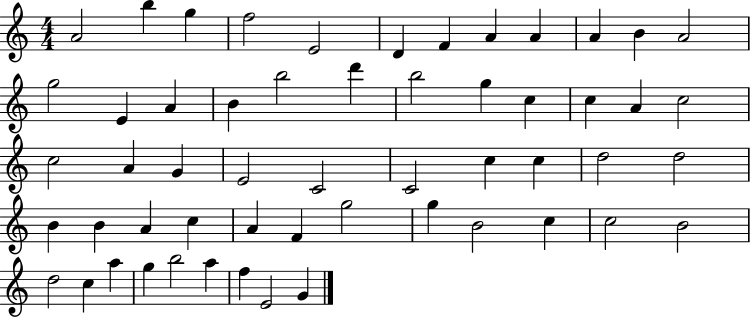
A4/h B5/q G5/q F5/h E4/h D4/q F4/q A4/q A4/q A4/q B4/q A4/h G5/h E4/q A4/q B4/q B5/h D6/q B5/h G5/q C5/q C5/q A4/q C5/h C5/h A4/q G4/q E4/h C4/h C4/h C5/q C5/q D5/h D5/h B4/q B4/q A4/q C5/q A4/q F4/q G5/h G5/q B4/h C5/q C5/h B4/h D5/h C5/q A5/q G5/q B5/h A5/q F5/q E4/h G4/q